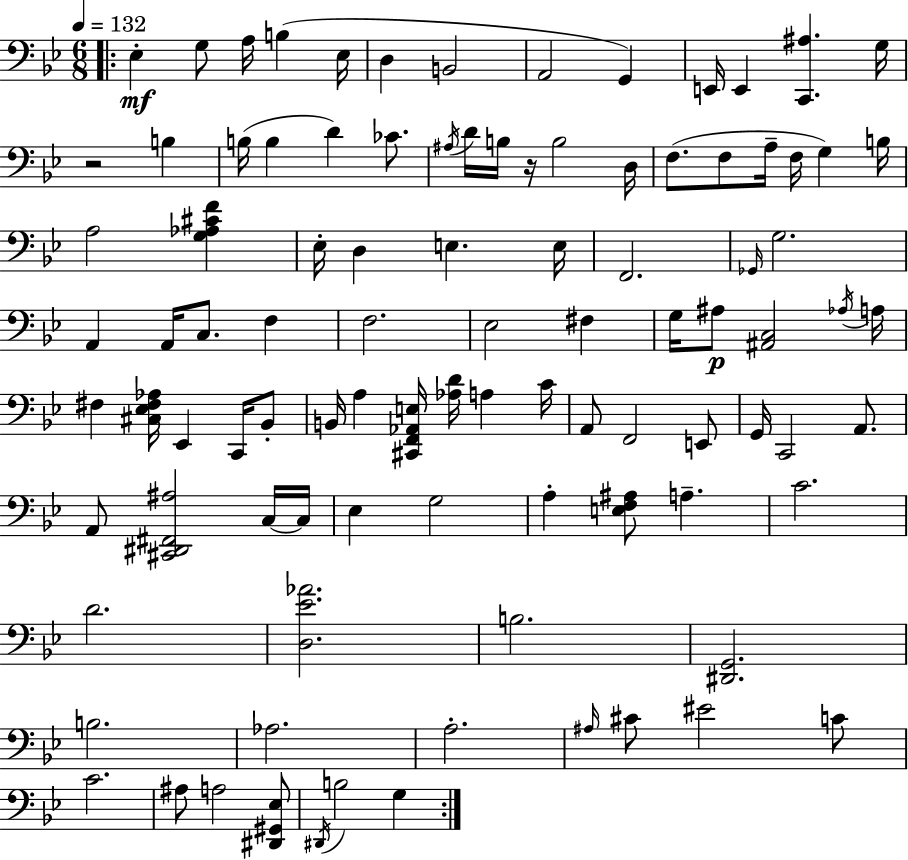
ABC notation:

X:1
T:
M:6/8
L:1/8
Q:1/4=132
K:Gm clef=bass
|: !mf!.E,2 G, A,/2 (=B,2 E,/2 | D,2 =B,,4 | A,,4 G,,2) | =E,,/2 =E,,2 [C,,^A,]3 G,/2 |
z4 =B,2 | (=B,/2 =B,2 D2) _C3/2 | {/^A,/2} D/2 =B,/2 z/2 =B,4 D,/2 | (F,3/2 F, !tenuto!A,/2 F,/2 G,2) =B,/2 |
A,4 [G,_A,^CF]2 | .E,/2 D,2 =E,3 =E,/2 | F,,6 | {_G,,/2} =G,6 |
A,,2 A,,/2 C,3/2 F,2 | F,6 | E,4 ^F,2 | G,/2 !p!^A, [^A,,C,]4 {/_A,/2} =A,/2 |
^F,2 [^C,E,^F,_A,]/2 E,,2 =C,,/2 .B,, | =B,,/2 A,2 [^C,,F,,_A,,=E,]/2 [_A,D]/2 =A,2 =C/2 | A,, F,,4 =E,, | G,,/2 C,,4 A,,3/2 |
A,, [^C,,^D,,^F,,^A,]4 =C,/2- =C,/2 | E,2 G,4 | .A,2 [=E,F,^A,] !tenuto!=A,3 | C6 |
D6 | [D,E_A]6 | =B,6 | [^D,,G,,]6 |
=B,6 | _A,6 | .A,6 | {^A,/2} ^C ^E4 =C |
C6 | ^A, =A,4 [^D,,^G,,E,] | {/^D,,/2} =B,4 G,2 :|